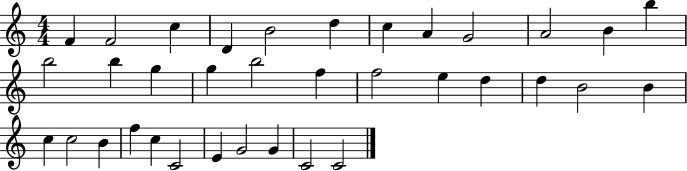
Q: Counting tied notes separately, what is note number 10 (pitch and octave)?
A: A4